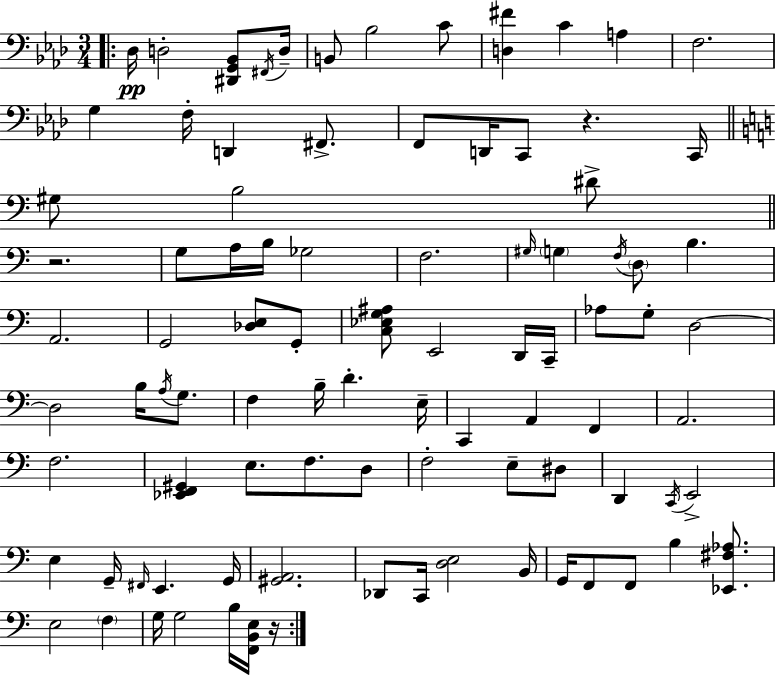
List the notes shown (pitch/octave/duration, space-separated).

Db3/s D3/h [D#2,G2,Bb2]/e {F#2/s} D3/s B2/e Bb3/h C4/e [D3,F#4]/q C4/q A3/q F3/h. G3/q F3/s D2/q F#2/e. F2/e D2/s C2/e R/q. C2/s G#3/e B3/h D#4/e R/h. G3/e A3/s B3/s Gb3/h F3/h. {G#3/s} G3/q {F3/s} D3/e B3/q. A2/h. G2/h [Db3,E3]/e G2/e [C3,Eb3,G3,A#3]/e E2/h D2/s C2/s Ab3/e G3/e D3/h D3/h B3/s {A3/s} G3/e. F3/q B3/s D4/q. E3/s C2/q A2/q F2/q A2/h. F3/h. [Eb2,F2,G#2]/q E3/e. F3/e. D3/e F3/h E3/e D#3/e D2/q {C2/s} E2/h E3/q G2/s {F#2/s} E2/q. G2/s [G#2,A2]/h. Db2/e C2/s [D3,E3]/h B2/s G2/s F2/e F2/e B3/q [Eb2,F#3,Ab3]/e. E3/h F3/q G3/s G3/h B3/s [F2,B2,E3]/s R/s